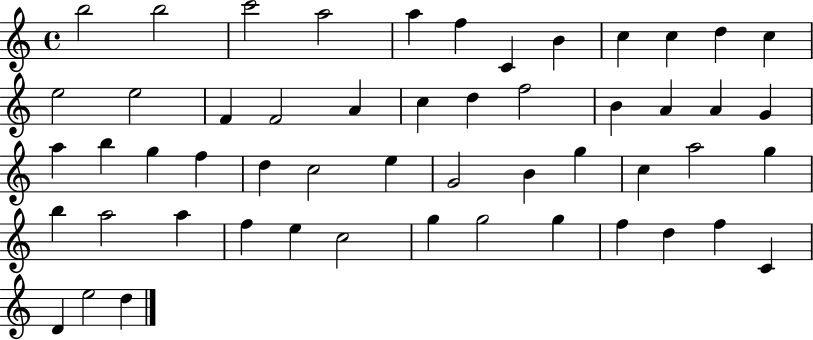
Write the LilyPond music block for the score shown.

{
  \clef treble
  \time 4/4
  \defaultTimeSignature
  \key c \major
  b''2 b''2 | c'''2 a''2 | a''4 f''4 c'4 b'4 | c''4 c''4 d''4 c''4 | \break e''2 e''2 | f'4 f'2 a'4 | c''4 d''4 f''2 | b'4 a'4 a'4 g'4 | \break a''4 b''4 g''4 f''4 | d''4 c''2 e''4 | g'2 b'4 g''4 | c''4 a''2 g''4 | \break b''4 a''2 a''4 | f''4 e''4 c''2 | g''4 g''2 g''4 | f''4 d''4 f''4 c'4 | \break d'4 e''2 d''4 | \bar "|."
}